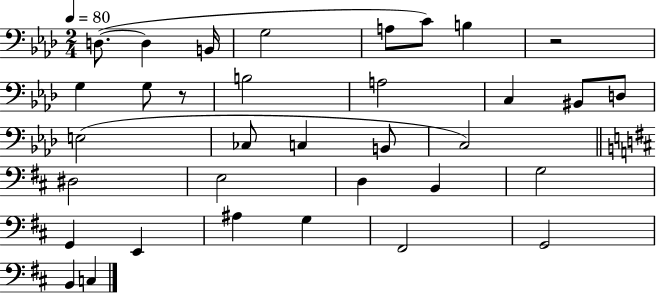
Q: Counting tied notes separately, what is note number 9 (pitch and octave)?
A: G3